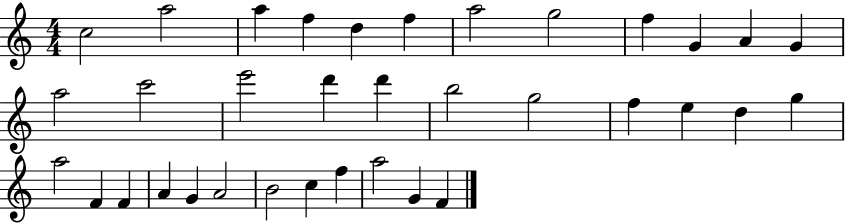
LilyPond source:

{
  \clef treble
  \numericTimeSignature
  \time 4/4
  \key c \major
  c''2 a''2 | a''4 f''4 d''4 f''4 | a''2 g''2 | f''4 g'4 a'4 g'4 | \break a''2 c'''2 | e'''2 d'''4 d'''4 | b''2 g''2 | f''4 e''4 d''4 g''4 | \break a''2 f'4 f'4 | a'4 g'4 a'2 | b'2 c''4 f''4 | a''2 g'4 f'4 | \break \bar "|."
}